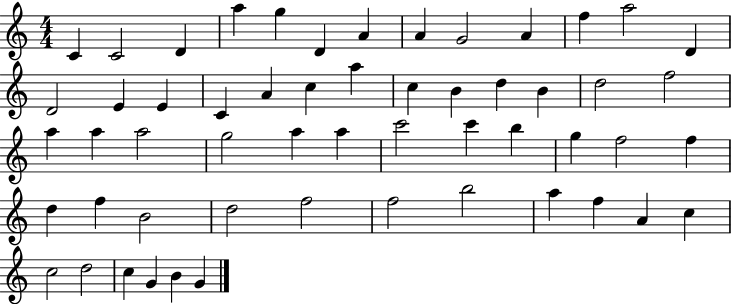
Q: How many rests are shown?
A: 0